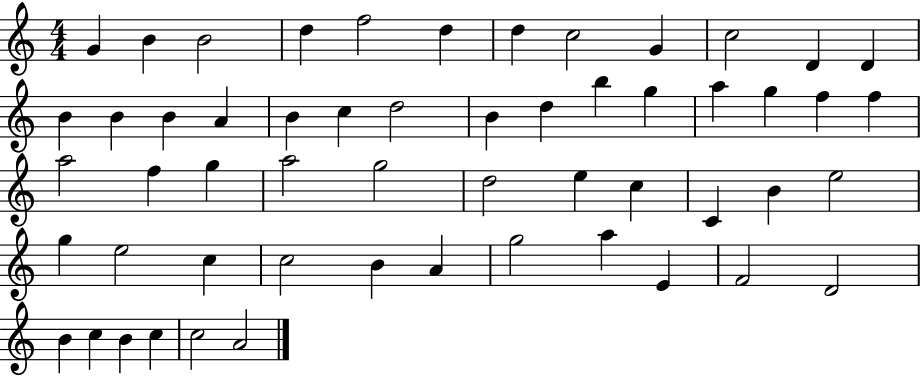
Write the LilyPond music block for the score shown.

{
  \clef treble
  \numericTimeSignature
  \time 4/4
  \key c \major
  g'4 b'4 b'2 | d''4 f''2 d''4 | d''4 c''2 g'4 | c''2 d'4 d'4 | \break b'4 b'4 b'4 a'4 | b'4 c''4 d''2 | b'4 d''4 b''4 g''4 | a''4 g''4 f''4 f''4 | \break a''2 f''4 g''4 | a''2 g''2 | d''2 e''4 c''4 | c'4 b'4 e''2 | \break g''4 e''2 c''4 | c''2 b'4 a'4 | g''2 a''4 e'4 | f'2 d'2 | \break b'4 c''4 b'4 c''4 | c''2 a'2 | \bar "|."
}